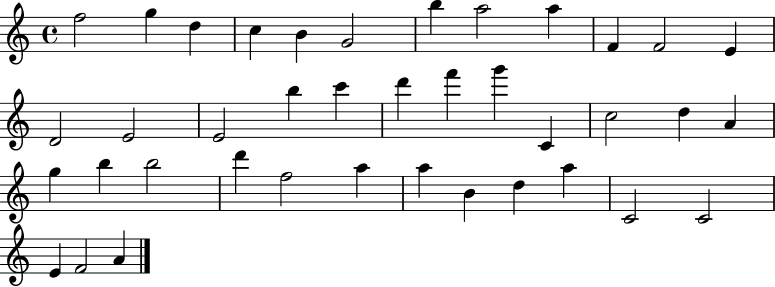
{
  \clef treble
  \time 4/4
  \defaultTimeSignature
  \key c \major
  f''2 g''4 d''4 | c''4 b'4 g'2 | b''4 a''2 a''4 | f'4 f'2 e'4 | \break d'2 e'2 | e'2 b''4 c'''4 | d'''4 f'''4 g'''4 c'4 | c''2 d''4 a'4 | \break g''4 b''4 b''2 | d'''4 f''2 a''4 | a''4 b'4 d''4 a''4 | c'2 c'2 | \break e'4 f'2 a'4 | \bar "|."
}